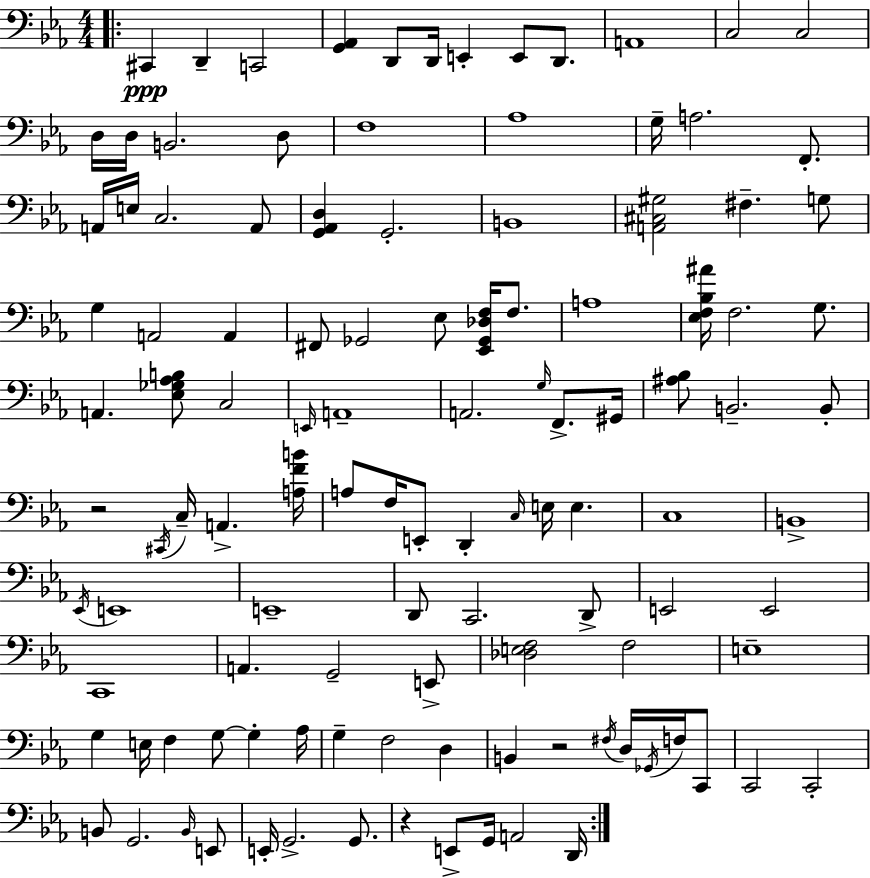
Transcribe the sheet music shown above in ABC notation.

X:1
T:
M:4/4
L:1/8
K:Cm clef=bass
|: !ppp!^C,,2 !tenuto!D,,2 =C,,4 | [G,,A,,]2 D,, D,,/2 .=E,,2 =E,, D,,3/2 | =A,,8 | C,4 C,4 |
D,/2 D,/2 =B,,6 D, | F,8 | A,8 | !tenuto!G,/2 =A,6 .F,,3/2 |
=A,,/2 =E,/2 C,6 =A,, | [G,,A,,D,]2 .G,,6 | =B,,8 | [=A,,^C,^G,]4 !tenuto!^F,3 =G, |
G,2 =A,,4 =A,,2 | ^F,, _G,,4 E, [E,,_G,,_D,=F,]/2 =F,3/2 | =A,8 | [E,F,B,^A]/2 F,6 G,3/2 |
=A,,3 [E,_G,_A,=B,] C,4 | {=E,,/2} !tenuto!=A,,8 | =A,,6 {G,/2} !accent!F,,3/2 ^G,,/2 | [^A,B,] !tenuto!=B,,6 .=B,, |
z4 {/^C,,/2} !tenuto!=C,/2 !accent!=A,,3 [=A,F=B]/2 | =A, F,/2 .=E,, .D,,2 {C,/2} =E,/2 =E,3 | C,8 | !accent!=B,,8 |
{/E,,/2} =E,,8 | !tenuto!=E,,8 | D,, C,,6 !accent!D,, | =E,,4 =E,,4 |
C,,8 | =A,,3 !tenuto!G,,4 !accent!=E,, | [_D,=E,F,]4 F,4 | !tenuto!=E,8 |
G,2 =E,/2 F,2 G,- .G,2 A,/2 | !tenuto!G,2 F,4 D,2 | =B,,2 z4 {/^F,/2} D,/2 {/_G,,/2} =F,/2 C,, | C,,4 .C,,4 |
=B,, G,,6 {=B,,/2} =E,, | .=E,,/2 !accent!G,,6 G,,3/2 | z2 !accent!=E,, G,,/2 =A,,4 D,,/2 :|